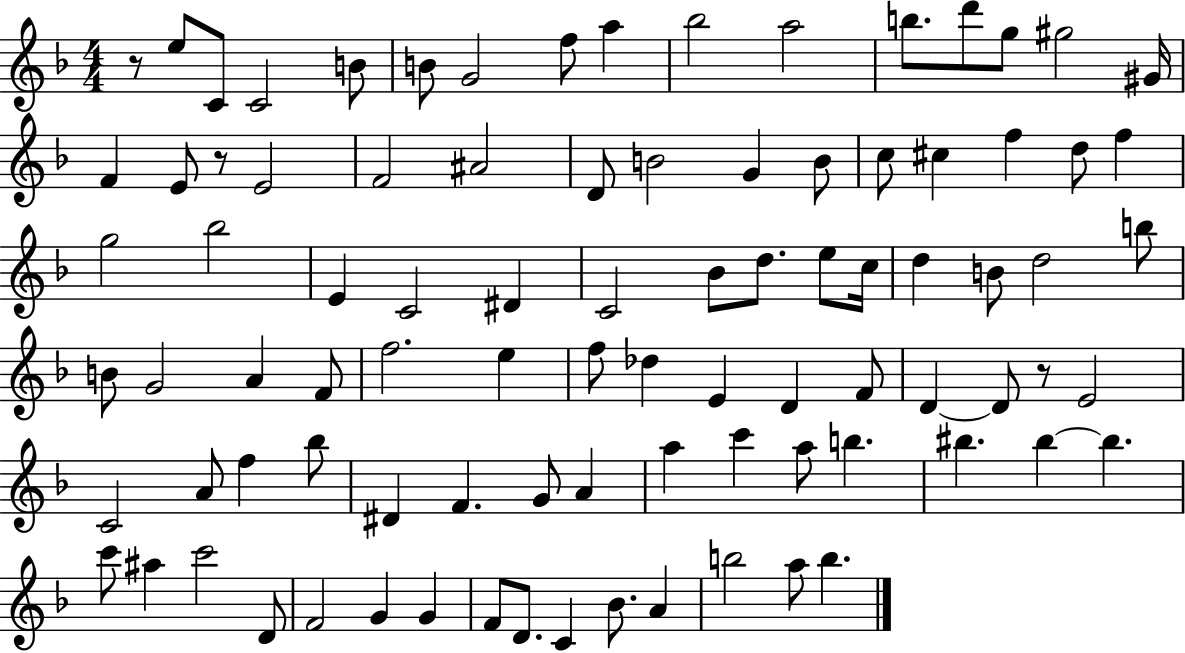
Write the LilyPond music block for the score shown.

{
  \clef treble
  \numericTimeSignature
  \time 4/4
  \key f \major
  r8 e''8 c'8 c'2 b'8 | b'8 g'2 f''8 a''4 | bes''2 a''2 | b''8. d'''8 g''8 gis''2 gis'16 | \break f'4 e'8 r8 e'2 | f'2 ais'2 | d'8 b'2 g'4 b'8 | c''8 cis''4 f''4 d''8 f''4 | \break g''2 bes''2 | e'4 c'2 dis'4 | c'2 bes'8 d''8. e''8 c''16 | d''4 b'8 d''2 b''8 | \break b'8 g'2 a'4 f'8 | f''2. e''4 | f''8 des''4 e'4 d'4 f'8 | d'4~ d'8 r8 e'2 | \break c'2 a'8 f''4 bes''8 | dis'4 f'4. g'8 a'4 | a''4 c'''4 a''8 b''4. | bis''4. bis''4~ bis''4. | \break c'''8 ais''4 c'''2 d'8 | f'2 g'4 g'4 | f'8 d'8. c'4 bes'8. a'4 | b''2 a''8 b''4. | \break \bar "|."
}